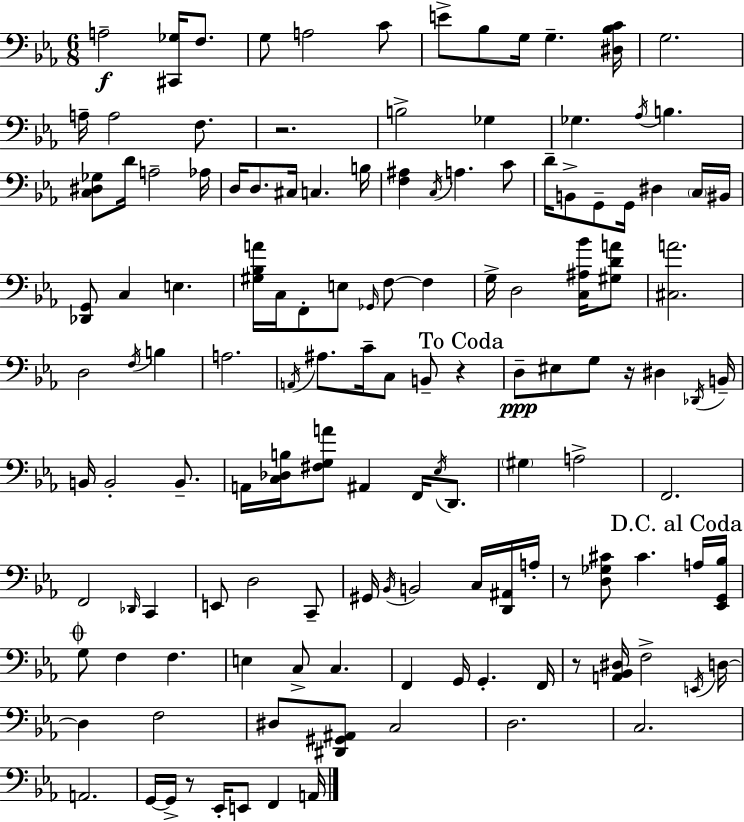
{
  \clef bass
  \numericTimeSignature
  \time 6/8
  \key c \minor
  a2--\f <cis, ges>16 f8. | g8 a2 c'8 | e'8-> bes8 g16 g4.-- <dis bes c'>16 | g2. | \break a16-- a2 f8. | r2. | b2-> ges4 | ges4. \acciaccatura { aes16 } b4. | \break <c dis ges>8 d'16 a2-- aes16 | d16 d8. cis16 c4. b16 | <f ais>4 \acciaccatura { c16 } a4. c'8 | d'16-- b,8-> g,8-- g,16 dis4 \parenthesize c16 bis,16 | \break <des, g,>8 c4 e4. | <gis bes a'>16 c16 f,8-. e8 \grace { ges,16 } f8~ f4 | g16-> d2 <c ais bes'>16 <gis d' a'>8 | <cis a'>2. | \break d2 \acciaccatura { f16 } b4 | a2. | \acciaccatura { a,16 } ais8. c'16-- c8 b,8-- r4 | \once \override Score.RehearsalMark.break-visibility = #begin-of-line-invisible \once \override Score.RehearsalMark.self-alignment-X = #RIGHT \mark "To Coda" d8--\ppp eis8 g8 r16 dis4 \acciaccatura { des,16 } b,16-- | \break b,16 b,2-. b,8.-- | a,16 <c des b>16 <fis g a'>8 ais,4 f,16 \acciaccatura { ees16 } d,8. | \parenthesize gis4 a2-> | f,2. | \break f,2 \grace { des,16 } c,4 | e,8 d2 c,8-- | gis,16 \acciaccatura { bes,16 } b,2 c16 <d, ais,>16 a16-. | r8 <d ges cis'>8 cis'4. a16 <ees, g, bes>16 | \break \once \override Score.RehearsalMark.break-visibility = #begin-of-line-invisible \once \override Score.RehearsalMark.self-alignment-X = #RIGHT \mark "D.C. al Coda" <>^\markup { \musicglyph "scripts.coda" } g8 f4 f4. | e4 c8-> c4. | f,4 g,16 g,4.-. f,16 | r8 <a, bes, dis>16 f2-> \acciaccatura { e,16 } d16~ | \break d4 f2 | dis8 <dis, gis, ais,>8 c2 | d2. | c2. | \break a,2. | g,16~ g,16-> r8 ees,16-. e,8 f,4 a,16 | \bar "|."
}